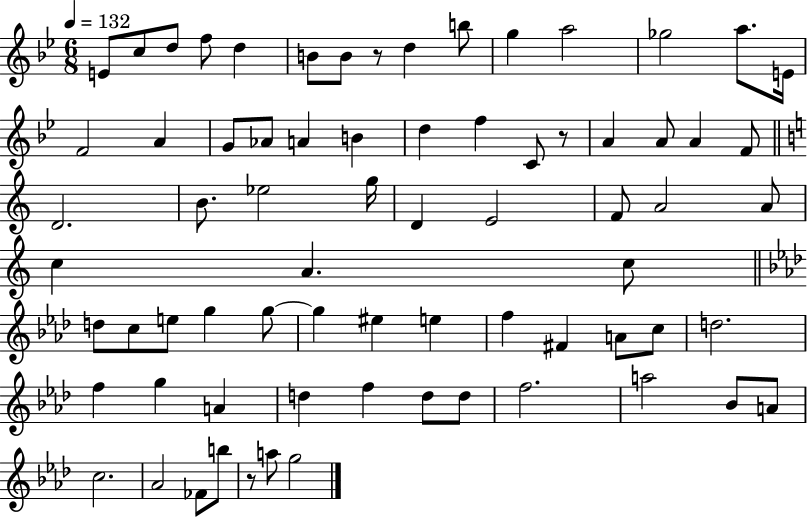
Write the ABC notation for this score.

X:1
T:
M:6/8
L:1/8
Q:1/4=132
K:Bb
=E c d f d2 | =B =B z d2 =b | g2 a4 | _g4 a3/2 =E/2 |
F4 A2 | G _A =A2 =B2 | d2 f2 C z | A2 A A2 F ||
K:C
D6 | B3/2 _e4 g/2 | D2 E4 | F A4 A |
c2 A3 c ||
K:Ab
=d c =e g2 g- | g2 ^e2 =e2 | f2 ^F2 =A c | =d6 |
f2 g2 =A2 | =d2 f2 =d =d | f6 | =a4 B =A |
c6 | A4 _F =b | z =a g4 |]